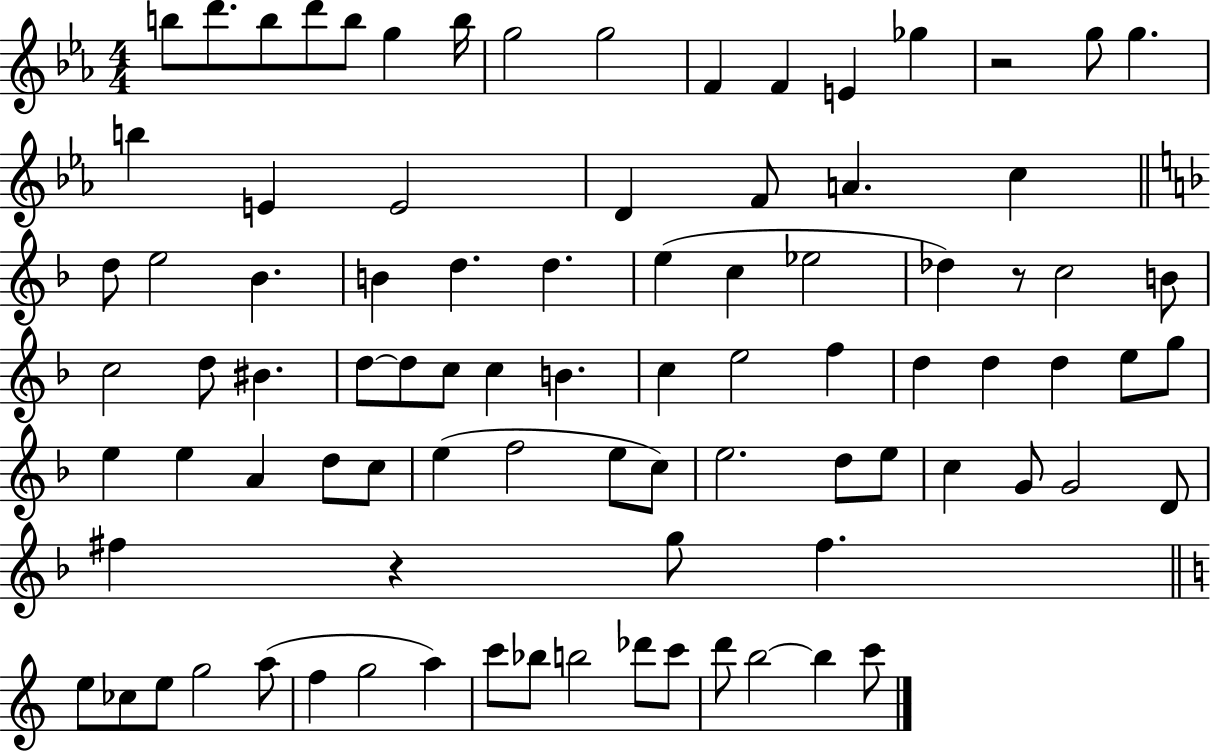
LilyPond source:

{
  \clef treble
  \numericTimeSignature
  \time 4/4
  \key ees \major
  b''8 d'''8. b''8 d'''8 b''8 g''4 b''16 | g''2 g''2 | f'4 f'4 e'4 ges''4 | r2 g''8 g''4. | \break b''4 e'4 e'2 | d'4 f'8 a'4. c''4 | \bar "||" \break \key f \major d''8 e''2 bes'4. | b'4 d''4. d''4. | e''4( c''4 ees''2 | des''4) r8 c''2 b'8 | \break c''2 d''8 bis'4. | d''8~ d''8 c''8 c''4 b'4. | c''4 e''2 f''4 | d''4 d''4 d''4 e''8 g''8 | \break e''4 e''4 a'4 d''8 c''8 | e''4( f''2 e''8 c''8) | e''2. d''8 e''8 | c''4 g'8 g'2 d'8 | \break fis''4 r4 g''8 fis''4. | \bar "||" \break \key c \major e''8 ces''8 e''8 g''2 a''8( | f''4 g''2 a''4) | c'''8 bes''8 b''2 des'''8 c'''8 | d'''8 b''2~ b''4 c'''8 | \break \bar "|."
}